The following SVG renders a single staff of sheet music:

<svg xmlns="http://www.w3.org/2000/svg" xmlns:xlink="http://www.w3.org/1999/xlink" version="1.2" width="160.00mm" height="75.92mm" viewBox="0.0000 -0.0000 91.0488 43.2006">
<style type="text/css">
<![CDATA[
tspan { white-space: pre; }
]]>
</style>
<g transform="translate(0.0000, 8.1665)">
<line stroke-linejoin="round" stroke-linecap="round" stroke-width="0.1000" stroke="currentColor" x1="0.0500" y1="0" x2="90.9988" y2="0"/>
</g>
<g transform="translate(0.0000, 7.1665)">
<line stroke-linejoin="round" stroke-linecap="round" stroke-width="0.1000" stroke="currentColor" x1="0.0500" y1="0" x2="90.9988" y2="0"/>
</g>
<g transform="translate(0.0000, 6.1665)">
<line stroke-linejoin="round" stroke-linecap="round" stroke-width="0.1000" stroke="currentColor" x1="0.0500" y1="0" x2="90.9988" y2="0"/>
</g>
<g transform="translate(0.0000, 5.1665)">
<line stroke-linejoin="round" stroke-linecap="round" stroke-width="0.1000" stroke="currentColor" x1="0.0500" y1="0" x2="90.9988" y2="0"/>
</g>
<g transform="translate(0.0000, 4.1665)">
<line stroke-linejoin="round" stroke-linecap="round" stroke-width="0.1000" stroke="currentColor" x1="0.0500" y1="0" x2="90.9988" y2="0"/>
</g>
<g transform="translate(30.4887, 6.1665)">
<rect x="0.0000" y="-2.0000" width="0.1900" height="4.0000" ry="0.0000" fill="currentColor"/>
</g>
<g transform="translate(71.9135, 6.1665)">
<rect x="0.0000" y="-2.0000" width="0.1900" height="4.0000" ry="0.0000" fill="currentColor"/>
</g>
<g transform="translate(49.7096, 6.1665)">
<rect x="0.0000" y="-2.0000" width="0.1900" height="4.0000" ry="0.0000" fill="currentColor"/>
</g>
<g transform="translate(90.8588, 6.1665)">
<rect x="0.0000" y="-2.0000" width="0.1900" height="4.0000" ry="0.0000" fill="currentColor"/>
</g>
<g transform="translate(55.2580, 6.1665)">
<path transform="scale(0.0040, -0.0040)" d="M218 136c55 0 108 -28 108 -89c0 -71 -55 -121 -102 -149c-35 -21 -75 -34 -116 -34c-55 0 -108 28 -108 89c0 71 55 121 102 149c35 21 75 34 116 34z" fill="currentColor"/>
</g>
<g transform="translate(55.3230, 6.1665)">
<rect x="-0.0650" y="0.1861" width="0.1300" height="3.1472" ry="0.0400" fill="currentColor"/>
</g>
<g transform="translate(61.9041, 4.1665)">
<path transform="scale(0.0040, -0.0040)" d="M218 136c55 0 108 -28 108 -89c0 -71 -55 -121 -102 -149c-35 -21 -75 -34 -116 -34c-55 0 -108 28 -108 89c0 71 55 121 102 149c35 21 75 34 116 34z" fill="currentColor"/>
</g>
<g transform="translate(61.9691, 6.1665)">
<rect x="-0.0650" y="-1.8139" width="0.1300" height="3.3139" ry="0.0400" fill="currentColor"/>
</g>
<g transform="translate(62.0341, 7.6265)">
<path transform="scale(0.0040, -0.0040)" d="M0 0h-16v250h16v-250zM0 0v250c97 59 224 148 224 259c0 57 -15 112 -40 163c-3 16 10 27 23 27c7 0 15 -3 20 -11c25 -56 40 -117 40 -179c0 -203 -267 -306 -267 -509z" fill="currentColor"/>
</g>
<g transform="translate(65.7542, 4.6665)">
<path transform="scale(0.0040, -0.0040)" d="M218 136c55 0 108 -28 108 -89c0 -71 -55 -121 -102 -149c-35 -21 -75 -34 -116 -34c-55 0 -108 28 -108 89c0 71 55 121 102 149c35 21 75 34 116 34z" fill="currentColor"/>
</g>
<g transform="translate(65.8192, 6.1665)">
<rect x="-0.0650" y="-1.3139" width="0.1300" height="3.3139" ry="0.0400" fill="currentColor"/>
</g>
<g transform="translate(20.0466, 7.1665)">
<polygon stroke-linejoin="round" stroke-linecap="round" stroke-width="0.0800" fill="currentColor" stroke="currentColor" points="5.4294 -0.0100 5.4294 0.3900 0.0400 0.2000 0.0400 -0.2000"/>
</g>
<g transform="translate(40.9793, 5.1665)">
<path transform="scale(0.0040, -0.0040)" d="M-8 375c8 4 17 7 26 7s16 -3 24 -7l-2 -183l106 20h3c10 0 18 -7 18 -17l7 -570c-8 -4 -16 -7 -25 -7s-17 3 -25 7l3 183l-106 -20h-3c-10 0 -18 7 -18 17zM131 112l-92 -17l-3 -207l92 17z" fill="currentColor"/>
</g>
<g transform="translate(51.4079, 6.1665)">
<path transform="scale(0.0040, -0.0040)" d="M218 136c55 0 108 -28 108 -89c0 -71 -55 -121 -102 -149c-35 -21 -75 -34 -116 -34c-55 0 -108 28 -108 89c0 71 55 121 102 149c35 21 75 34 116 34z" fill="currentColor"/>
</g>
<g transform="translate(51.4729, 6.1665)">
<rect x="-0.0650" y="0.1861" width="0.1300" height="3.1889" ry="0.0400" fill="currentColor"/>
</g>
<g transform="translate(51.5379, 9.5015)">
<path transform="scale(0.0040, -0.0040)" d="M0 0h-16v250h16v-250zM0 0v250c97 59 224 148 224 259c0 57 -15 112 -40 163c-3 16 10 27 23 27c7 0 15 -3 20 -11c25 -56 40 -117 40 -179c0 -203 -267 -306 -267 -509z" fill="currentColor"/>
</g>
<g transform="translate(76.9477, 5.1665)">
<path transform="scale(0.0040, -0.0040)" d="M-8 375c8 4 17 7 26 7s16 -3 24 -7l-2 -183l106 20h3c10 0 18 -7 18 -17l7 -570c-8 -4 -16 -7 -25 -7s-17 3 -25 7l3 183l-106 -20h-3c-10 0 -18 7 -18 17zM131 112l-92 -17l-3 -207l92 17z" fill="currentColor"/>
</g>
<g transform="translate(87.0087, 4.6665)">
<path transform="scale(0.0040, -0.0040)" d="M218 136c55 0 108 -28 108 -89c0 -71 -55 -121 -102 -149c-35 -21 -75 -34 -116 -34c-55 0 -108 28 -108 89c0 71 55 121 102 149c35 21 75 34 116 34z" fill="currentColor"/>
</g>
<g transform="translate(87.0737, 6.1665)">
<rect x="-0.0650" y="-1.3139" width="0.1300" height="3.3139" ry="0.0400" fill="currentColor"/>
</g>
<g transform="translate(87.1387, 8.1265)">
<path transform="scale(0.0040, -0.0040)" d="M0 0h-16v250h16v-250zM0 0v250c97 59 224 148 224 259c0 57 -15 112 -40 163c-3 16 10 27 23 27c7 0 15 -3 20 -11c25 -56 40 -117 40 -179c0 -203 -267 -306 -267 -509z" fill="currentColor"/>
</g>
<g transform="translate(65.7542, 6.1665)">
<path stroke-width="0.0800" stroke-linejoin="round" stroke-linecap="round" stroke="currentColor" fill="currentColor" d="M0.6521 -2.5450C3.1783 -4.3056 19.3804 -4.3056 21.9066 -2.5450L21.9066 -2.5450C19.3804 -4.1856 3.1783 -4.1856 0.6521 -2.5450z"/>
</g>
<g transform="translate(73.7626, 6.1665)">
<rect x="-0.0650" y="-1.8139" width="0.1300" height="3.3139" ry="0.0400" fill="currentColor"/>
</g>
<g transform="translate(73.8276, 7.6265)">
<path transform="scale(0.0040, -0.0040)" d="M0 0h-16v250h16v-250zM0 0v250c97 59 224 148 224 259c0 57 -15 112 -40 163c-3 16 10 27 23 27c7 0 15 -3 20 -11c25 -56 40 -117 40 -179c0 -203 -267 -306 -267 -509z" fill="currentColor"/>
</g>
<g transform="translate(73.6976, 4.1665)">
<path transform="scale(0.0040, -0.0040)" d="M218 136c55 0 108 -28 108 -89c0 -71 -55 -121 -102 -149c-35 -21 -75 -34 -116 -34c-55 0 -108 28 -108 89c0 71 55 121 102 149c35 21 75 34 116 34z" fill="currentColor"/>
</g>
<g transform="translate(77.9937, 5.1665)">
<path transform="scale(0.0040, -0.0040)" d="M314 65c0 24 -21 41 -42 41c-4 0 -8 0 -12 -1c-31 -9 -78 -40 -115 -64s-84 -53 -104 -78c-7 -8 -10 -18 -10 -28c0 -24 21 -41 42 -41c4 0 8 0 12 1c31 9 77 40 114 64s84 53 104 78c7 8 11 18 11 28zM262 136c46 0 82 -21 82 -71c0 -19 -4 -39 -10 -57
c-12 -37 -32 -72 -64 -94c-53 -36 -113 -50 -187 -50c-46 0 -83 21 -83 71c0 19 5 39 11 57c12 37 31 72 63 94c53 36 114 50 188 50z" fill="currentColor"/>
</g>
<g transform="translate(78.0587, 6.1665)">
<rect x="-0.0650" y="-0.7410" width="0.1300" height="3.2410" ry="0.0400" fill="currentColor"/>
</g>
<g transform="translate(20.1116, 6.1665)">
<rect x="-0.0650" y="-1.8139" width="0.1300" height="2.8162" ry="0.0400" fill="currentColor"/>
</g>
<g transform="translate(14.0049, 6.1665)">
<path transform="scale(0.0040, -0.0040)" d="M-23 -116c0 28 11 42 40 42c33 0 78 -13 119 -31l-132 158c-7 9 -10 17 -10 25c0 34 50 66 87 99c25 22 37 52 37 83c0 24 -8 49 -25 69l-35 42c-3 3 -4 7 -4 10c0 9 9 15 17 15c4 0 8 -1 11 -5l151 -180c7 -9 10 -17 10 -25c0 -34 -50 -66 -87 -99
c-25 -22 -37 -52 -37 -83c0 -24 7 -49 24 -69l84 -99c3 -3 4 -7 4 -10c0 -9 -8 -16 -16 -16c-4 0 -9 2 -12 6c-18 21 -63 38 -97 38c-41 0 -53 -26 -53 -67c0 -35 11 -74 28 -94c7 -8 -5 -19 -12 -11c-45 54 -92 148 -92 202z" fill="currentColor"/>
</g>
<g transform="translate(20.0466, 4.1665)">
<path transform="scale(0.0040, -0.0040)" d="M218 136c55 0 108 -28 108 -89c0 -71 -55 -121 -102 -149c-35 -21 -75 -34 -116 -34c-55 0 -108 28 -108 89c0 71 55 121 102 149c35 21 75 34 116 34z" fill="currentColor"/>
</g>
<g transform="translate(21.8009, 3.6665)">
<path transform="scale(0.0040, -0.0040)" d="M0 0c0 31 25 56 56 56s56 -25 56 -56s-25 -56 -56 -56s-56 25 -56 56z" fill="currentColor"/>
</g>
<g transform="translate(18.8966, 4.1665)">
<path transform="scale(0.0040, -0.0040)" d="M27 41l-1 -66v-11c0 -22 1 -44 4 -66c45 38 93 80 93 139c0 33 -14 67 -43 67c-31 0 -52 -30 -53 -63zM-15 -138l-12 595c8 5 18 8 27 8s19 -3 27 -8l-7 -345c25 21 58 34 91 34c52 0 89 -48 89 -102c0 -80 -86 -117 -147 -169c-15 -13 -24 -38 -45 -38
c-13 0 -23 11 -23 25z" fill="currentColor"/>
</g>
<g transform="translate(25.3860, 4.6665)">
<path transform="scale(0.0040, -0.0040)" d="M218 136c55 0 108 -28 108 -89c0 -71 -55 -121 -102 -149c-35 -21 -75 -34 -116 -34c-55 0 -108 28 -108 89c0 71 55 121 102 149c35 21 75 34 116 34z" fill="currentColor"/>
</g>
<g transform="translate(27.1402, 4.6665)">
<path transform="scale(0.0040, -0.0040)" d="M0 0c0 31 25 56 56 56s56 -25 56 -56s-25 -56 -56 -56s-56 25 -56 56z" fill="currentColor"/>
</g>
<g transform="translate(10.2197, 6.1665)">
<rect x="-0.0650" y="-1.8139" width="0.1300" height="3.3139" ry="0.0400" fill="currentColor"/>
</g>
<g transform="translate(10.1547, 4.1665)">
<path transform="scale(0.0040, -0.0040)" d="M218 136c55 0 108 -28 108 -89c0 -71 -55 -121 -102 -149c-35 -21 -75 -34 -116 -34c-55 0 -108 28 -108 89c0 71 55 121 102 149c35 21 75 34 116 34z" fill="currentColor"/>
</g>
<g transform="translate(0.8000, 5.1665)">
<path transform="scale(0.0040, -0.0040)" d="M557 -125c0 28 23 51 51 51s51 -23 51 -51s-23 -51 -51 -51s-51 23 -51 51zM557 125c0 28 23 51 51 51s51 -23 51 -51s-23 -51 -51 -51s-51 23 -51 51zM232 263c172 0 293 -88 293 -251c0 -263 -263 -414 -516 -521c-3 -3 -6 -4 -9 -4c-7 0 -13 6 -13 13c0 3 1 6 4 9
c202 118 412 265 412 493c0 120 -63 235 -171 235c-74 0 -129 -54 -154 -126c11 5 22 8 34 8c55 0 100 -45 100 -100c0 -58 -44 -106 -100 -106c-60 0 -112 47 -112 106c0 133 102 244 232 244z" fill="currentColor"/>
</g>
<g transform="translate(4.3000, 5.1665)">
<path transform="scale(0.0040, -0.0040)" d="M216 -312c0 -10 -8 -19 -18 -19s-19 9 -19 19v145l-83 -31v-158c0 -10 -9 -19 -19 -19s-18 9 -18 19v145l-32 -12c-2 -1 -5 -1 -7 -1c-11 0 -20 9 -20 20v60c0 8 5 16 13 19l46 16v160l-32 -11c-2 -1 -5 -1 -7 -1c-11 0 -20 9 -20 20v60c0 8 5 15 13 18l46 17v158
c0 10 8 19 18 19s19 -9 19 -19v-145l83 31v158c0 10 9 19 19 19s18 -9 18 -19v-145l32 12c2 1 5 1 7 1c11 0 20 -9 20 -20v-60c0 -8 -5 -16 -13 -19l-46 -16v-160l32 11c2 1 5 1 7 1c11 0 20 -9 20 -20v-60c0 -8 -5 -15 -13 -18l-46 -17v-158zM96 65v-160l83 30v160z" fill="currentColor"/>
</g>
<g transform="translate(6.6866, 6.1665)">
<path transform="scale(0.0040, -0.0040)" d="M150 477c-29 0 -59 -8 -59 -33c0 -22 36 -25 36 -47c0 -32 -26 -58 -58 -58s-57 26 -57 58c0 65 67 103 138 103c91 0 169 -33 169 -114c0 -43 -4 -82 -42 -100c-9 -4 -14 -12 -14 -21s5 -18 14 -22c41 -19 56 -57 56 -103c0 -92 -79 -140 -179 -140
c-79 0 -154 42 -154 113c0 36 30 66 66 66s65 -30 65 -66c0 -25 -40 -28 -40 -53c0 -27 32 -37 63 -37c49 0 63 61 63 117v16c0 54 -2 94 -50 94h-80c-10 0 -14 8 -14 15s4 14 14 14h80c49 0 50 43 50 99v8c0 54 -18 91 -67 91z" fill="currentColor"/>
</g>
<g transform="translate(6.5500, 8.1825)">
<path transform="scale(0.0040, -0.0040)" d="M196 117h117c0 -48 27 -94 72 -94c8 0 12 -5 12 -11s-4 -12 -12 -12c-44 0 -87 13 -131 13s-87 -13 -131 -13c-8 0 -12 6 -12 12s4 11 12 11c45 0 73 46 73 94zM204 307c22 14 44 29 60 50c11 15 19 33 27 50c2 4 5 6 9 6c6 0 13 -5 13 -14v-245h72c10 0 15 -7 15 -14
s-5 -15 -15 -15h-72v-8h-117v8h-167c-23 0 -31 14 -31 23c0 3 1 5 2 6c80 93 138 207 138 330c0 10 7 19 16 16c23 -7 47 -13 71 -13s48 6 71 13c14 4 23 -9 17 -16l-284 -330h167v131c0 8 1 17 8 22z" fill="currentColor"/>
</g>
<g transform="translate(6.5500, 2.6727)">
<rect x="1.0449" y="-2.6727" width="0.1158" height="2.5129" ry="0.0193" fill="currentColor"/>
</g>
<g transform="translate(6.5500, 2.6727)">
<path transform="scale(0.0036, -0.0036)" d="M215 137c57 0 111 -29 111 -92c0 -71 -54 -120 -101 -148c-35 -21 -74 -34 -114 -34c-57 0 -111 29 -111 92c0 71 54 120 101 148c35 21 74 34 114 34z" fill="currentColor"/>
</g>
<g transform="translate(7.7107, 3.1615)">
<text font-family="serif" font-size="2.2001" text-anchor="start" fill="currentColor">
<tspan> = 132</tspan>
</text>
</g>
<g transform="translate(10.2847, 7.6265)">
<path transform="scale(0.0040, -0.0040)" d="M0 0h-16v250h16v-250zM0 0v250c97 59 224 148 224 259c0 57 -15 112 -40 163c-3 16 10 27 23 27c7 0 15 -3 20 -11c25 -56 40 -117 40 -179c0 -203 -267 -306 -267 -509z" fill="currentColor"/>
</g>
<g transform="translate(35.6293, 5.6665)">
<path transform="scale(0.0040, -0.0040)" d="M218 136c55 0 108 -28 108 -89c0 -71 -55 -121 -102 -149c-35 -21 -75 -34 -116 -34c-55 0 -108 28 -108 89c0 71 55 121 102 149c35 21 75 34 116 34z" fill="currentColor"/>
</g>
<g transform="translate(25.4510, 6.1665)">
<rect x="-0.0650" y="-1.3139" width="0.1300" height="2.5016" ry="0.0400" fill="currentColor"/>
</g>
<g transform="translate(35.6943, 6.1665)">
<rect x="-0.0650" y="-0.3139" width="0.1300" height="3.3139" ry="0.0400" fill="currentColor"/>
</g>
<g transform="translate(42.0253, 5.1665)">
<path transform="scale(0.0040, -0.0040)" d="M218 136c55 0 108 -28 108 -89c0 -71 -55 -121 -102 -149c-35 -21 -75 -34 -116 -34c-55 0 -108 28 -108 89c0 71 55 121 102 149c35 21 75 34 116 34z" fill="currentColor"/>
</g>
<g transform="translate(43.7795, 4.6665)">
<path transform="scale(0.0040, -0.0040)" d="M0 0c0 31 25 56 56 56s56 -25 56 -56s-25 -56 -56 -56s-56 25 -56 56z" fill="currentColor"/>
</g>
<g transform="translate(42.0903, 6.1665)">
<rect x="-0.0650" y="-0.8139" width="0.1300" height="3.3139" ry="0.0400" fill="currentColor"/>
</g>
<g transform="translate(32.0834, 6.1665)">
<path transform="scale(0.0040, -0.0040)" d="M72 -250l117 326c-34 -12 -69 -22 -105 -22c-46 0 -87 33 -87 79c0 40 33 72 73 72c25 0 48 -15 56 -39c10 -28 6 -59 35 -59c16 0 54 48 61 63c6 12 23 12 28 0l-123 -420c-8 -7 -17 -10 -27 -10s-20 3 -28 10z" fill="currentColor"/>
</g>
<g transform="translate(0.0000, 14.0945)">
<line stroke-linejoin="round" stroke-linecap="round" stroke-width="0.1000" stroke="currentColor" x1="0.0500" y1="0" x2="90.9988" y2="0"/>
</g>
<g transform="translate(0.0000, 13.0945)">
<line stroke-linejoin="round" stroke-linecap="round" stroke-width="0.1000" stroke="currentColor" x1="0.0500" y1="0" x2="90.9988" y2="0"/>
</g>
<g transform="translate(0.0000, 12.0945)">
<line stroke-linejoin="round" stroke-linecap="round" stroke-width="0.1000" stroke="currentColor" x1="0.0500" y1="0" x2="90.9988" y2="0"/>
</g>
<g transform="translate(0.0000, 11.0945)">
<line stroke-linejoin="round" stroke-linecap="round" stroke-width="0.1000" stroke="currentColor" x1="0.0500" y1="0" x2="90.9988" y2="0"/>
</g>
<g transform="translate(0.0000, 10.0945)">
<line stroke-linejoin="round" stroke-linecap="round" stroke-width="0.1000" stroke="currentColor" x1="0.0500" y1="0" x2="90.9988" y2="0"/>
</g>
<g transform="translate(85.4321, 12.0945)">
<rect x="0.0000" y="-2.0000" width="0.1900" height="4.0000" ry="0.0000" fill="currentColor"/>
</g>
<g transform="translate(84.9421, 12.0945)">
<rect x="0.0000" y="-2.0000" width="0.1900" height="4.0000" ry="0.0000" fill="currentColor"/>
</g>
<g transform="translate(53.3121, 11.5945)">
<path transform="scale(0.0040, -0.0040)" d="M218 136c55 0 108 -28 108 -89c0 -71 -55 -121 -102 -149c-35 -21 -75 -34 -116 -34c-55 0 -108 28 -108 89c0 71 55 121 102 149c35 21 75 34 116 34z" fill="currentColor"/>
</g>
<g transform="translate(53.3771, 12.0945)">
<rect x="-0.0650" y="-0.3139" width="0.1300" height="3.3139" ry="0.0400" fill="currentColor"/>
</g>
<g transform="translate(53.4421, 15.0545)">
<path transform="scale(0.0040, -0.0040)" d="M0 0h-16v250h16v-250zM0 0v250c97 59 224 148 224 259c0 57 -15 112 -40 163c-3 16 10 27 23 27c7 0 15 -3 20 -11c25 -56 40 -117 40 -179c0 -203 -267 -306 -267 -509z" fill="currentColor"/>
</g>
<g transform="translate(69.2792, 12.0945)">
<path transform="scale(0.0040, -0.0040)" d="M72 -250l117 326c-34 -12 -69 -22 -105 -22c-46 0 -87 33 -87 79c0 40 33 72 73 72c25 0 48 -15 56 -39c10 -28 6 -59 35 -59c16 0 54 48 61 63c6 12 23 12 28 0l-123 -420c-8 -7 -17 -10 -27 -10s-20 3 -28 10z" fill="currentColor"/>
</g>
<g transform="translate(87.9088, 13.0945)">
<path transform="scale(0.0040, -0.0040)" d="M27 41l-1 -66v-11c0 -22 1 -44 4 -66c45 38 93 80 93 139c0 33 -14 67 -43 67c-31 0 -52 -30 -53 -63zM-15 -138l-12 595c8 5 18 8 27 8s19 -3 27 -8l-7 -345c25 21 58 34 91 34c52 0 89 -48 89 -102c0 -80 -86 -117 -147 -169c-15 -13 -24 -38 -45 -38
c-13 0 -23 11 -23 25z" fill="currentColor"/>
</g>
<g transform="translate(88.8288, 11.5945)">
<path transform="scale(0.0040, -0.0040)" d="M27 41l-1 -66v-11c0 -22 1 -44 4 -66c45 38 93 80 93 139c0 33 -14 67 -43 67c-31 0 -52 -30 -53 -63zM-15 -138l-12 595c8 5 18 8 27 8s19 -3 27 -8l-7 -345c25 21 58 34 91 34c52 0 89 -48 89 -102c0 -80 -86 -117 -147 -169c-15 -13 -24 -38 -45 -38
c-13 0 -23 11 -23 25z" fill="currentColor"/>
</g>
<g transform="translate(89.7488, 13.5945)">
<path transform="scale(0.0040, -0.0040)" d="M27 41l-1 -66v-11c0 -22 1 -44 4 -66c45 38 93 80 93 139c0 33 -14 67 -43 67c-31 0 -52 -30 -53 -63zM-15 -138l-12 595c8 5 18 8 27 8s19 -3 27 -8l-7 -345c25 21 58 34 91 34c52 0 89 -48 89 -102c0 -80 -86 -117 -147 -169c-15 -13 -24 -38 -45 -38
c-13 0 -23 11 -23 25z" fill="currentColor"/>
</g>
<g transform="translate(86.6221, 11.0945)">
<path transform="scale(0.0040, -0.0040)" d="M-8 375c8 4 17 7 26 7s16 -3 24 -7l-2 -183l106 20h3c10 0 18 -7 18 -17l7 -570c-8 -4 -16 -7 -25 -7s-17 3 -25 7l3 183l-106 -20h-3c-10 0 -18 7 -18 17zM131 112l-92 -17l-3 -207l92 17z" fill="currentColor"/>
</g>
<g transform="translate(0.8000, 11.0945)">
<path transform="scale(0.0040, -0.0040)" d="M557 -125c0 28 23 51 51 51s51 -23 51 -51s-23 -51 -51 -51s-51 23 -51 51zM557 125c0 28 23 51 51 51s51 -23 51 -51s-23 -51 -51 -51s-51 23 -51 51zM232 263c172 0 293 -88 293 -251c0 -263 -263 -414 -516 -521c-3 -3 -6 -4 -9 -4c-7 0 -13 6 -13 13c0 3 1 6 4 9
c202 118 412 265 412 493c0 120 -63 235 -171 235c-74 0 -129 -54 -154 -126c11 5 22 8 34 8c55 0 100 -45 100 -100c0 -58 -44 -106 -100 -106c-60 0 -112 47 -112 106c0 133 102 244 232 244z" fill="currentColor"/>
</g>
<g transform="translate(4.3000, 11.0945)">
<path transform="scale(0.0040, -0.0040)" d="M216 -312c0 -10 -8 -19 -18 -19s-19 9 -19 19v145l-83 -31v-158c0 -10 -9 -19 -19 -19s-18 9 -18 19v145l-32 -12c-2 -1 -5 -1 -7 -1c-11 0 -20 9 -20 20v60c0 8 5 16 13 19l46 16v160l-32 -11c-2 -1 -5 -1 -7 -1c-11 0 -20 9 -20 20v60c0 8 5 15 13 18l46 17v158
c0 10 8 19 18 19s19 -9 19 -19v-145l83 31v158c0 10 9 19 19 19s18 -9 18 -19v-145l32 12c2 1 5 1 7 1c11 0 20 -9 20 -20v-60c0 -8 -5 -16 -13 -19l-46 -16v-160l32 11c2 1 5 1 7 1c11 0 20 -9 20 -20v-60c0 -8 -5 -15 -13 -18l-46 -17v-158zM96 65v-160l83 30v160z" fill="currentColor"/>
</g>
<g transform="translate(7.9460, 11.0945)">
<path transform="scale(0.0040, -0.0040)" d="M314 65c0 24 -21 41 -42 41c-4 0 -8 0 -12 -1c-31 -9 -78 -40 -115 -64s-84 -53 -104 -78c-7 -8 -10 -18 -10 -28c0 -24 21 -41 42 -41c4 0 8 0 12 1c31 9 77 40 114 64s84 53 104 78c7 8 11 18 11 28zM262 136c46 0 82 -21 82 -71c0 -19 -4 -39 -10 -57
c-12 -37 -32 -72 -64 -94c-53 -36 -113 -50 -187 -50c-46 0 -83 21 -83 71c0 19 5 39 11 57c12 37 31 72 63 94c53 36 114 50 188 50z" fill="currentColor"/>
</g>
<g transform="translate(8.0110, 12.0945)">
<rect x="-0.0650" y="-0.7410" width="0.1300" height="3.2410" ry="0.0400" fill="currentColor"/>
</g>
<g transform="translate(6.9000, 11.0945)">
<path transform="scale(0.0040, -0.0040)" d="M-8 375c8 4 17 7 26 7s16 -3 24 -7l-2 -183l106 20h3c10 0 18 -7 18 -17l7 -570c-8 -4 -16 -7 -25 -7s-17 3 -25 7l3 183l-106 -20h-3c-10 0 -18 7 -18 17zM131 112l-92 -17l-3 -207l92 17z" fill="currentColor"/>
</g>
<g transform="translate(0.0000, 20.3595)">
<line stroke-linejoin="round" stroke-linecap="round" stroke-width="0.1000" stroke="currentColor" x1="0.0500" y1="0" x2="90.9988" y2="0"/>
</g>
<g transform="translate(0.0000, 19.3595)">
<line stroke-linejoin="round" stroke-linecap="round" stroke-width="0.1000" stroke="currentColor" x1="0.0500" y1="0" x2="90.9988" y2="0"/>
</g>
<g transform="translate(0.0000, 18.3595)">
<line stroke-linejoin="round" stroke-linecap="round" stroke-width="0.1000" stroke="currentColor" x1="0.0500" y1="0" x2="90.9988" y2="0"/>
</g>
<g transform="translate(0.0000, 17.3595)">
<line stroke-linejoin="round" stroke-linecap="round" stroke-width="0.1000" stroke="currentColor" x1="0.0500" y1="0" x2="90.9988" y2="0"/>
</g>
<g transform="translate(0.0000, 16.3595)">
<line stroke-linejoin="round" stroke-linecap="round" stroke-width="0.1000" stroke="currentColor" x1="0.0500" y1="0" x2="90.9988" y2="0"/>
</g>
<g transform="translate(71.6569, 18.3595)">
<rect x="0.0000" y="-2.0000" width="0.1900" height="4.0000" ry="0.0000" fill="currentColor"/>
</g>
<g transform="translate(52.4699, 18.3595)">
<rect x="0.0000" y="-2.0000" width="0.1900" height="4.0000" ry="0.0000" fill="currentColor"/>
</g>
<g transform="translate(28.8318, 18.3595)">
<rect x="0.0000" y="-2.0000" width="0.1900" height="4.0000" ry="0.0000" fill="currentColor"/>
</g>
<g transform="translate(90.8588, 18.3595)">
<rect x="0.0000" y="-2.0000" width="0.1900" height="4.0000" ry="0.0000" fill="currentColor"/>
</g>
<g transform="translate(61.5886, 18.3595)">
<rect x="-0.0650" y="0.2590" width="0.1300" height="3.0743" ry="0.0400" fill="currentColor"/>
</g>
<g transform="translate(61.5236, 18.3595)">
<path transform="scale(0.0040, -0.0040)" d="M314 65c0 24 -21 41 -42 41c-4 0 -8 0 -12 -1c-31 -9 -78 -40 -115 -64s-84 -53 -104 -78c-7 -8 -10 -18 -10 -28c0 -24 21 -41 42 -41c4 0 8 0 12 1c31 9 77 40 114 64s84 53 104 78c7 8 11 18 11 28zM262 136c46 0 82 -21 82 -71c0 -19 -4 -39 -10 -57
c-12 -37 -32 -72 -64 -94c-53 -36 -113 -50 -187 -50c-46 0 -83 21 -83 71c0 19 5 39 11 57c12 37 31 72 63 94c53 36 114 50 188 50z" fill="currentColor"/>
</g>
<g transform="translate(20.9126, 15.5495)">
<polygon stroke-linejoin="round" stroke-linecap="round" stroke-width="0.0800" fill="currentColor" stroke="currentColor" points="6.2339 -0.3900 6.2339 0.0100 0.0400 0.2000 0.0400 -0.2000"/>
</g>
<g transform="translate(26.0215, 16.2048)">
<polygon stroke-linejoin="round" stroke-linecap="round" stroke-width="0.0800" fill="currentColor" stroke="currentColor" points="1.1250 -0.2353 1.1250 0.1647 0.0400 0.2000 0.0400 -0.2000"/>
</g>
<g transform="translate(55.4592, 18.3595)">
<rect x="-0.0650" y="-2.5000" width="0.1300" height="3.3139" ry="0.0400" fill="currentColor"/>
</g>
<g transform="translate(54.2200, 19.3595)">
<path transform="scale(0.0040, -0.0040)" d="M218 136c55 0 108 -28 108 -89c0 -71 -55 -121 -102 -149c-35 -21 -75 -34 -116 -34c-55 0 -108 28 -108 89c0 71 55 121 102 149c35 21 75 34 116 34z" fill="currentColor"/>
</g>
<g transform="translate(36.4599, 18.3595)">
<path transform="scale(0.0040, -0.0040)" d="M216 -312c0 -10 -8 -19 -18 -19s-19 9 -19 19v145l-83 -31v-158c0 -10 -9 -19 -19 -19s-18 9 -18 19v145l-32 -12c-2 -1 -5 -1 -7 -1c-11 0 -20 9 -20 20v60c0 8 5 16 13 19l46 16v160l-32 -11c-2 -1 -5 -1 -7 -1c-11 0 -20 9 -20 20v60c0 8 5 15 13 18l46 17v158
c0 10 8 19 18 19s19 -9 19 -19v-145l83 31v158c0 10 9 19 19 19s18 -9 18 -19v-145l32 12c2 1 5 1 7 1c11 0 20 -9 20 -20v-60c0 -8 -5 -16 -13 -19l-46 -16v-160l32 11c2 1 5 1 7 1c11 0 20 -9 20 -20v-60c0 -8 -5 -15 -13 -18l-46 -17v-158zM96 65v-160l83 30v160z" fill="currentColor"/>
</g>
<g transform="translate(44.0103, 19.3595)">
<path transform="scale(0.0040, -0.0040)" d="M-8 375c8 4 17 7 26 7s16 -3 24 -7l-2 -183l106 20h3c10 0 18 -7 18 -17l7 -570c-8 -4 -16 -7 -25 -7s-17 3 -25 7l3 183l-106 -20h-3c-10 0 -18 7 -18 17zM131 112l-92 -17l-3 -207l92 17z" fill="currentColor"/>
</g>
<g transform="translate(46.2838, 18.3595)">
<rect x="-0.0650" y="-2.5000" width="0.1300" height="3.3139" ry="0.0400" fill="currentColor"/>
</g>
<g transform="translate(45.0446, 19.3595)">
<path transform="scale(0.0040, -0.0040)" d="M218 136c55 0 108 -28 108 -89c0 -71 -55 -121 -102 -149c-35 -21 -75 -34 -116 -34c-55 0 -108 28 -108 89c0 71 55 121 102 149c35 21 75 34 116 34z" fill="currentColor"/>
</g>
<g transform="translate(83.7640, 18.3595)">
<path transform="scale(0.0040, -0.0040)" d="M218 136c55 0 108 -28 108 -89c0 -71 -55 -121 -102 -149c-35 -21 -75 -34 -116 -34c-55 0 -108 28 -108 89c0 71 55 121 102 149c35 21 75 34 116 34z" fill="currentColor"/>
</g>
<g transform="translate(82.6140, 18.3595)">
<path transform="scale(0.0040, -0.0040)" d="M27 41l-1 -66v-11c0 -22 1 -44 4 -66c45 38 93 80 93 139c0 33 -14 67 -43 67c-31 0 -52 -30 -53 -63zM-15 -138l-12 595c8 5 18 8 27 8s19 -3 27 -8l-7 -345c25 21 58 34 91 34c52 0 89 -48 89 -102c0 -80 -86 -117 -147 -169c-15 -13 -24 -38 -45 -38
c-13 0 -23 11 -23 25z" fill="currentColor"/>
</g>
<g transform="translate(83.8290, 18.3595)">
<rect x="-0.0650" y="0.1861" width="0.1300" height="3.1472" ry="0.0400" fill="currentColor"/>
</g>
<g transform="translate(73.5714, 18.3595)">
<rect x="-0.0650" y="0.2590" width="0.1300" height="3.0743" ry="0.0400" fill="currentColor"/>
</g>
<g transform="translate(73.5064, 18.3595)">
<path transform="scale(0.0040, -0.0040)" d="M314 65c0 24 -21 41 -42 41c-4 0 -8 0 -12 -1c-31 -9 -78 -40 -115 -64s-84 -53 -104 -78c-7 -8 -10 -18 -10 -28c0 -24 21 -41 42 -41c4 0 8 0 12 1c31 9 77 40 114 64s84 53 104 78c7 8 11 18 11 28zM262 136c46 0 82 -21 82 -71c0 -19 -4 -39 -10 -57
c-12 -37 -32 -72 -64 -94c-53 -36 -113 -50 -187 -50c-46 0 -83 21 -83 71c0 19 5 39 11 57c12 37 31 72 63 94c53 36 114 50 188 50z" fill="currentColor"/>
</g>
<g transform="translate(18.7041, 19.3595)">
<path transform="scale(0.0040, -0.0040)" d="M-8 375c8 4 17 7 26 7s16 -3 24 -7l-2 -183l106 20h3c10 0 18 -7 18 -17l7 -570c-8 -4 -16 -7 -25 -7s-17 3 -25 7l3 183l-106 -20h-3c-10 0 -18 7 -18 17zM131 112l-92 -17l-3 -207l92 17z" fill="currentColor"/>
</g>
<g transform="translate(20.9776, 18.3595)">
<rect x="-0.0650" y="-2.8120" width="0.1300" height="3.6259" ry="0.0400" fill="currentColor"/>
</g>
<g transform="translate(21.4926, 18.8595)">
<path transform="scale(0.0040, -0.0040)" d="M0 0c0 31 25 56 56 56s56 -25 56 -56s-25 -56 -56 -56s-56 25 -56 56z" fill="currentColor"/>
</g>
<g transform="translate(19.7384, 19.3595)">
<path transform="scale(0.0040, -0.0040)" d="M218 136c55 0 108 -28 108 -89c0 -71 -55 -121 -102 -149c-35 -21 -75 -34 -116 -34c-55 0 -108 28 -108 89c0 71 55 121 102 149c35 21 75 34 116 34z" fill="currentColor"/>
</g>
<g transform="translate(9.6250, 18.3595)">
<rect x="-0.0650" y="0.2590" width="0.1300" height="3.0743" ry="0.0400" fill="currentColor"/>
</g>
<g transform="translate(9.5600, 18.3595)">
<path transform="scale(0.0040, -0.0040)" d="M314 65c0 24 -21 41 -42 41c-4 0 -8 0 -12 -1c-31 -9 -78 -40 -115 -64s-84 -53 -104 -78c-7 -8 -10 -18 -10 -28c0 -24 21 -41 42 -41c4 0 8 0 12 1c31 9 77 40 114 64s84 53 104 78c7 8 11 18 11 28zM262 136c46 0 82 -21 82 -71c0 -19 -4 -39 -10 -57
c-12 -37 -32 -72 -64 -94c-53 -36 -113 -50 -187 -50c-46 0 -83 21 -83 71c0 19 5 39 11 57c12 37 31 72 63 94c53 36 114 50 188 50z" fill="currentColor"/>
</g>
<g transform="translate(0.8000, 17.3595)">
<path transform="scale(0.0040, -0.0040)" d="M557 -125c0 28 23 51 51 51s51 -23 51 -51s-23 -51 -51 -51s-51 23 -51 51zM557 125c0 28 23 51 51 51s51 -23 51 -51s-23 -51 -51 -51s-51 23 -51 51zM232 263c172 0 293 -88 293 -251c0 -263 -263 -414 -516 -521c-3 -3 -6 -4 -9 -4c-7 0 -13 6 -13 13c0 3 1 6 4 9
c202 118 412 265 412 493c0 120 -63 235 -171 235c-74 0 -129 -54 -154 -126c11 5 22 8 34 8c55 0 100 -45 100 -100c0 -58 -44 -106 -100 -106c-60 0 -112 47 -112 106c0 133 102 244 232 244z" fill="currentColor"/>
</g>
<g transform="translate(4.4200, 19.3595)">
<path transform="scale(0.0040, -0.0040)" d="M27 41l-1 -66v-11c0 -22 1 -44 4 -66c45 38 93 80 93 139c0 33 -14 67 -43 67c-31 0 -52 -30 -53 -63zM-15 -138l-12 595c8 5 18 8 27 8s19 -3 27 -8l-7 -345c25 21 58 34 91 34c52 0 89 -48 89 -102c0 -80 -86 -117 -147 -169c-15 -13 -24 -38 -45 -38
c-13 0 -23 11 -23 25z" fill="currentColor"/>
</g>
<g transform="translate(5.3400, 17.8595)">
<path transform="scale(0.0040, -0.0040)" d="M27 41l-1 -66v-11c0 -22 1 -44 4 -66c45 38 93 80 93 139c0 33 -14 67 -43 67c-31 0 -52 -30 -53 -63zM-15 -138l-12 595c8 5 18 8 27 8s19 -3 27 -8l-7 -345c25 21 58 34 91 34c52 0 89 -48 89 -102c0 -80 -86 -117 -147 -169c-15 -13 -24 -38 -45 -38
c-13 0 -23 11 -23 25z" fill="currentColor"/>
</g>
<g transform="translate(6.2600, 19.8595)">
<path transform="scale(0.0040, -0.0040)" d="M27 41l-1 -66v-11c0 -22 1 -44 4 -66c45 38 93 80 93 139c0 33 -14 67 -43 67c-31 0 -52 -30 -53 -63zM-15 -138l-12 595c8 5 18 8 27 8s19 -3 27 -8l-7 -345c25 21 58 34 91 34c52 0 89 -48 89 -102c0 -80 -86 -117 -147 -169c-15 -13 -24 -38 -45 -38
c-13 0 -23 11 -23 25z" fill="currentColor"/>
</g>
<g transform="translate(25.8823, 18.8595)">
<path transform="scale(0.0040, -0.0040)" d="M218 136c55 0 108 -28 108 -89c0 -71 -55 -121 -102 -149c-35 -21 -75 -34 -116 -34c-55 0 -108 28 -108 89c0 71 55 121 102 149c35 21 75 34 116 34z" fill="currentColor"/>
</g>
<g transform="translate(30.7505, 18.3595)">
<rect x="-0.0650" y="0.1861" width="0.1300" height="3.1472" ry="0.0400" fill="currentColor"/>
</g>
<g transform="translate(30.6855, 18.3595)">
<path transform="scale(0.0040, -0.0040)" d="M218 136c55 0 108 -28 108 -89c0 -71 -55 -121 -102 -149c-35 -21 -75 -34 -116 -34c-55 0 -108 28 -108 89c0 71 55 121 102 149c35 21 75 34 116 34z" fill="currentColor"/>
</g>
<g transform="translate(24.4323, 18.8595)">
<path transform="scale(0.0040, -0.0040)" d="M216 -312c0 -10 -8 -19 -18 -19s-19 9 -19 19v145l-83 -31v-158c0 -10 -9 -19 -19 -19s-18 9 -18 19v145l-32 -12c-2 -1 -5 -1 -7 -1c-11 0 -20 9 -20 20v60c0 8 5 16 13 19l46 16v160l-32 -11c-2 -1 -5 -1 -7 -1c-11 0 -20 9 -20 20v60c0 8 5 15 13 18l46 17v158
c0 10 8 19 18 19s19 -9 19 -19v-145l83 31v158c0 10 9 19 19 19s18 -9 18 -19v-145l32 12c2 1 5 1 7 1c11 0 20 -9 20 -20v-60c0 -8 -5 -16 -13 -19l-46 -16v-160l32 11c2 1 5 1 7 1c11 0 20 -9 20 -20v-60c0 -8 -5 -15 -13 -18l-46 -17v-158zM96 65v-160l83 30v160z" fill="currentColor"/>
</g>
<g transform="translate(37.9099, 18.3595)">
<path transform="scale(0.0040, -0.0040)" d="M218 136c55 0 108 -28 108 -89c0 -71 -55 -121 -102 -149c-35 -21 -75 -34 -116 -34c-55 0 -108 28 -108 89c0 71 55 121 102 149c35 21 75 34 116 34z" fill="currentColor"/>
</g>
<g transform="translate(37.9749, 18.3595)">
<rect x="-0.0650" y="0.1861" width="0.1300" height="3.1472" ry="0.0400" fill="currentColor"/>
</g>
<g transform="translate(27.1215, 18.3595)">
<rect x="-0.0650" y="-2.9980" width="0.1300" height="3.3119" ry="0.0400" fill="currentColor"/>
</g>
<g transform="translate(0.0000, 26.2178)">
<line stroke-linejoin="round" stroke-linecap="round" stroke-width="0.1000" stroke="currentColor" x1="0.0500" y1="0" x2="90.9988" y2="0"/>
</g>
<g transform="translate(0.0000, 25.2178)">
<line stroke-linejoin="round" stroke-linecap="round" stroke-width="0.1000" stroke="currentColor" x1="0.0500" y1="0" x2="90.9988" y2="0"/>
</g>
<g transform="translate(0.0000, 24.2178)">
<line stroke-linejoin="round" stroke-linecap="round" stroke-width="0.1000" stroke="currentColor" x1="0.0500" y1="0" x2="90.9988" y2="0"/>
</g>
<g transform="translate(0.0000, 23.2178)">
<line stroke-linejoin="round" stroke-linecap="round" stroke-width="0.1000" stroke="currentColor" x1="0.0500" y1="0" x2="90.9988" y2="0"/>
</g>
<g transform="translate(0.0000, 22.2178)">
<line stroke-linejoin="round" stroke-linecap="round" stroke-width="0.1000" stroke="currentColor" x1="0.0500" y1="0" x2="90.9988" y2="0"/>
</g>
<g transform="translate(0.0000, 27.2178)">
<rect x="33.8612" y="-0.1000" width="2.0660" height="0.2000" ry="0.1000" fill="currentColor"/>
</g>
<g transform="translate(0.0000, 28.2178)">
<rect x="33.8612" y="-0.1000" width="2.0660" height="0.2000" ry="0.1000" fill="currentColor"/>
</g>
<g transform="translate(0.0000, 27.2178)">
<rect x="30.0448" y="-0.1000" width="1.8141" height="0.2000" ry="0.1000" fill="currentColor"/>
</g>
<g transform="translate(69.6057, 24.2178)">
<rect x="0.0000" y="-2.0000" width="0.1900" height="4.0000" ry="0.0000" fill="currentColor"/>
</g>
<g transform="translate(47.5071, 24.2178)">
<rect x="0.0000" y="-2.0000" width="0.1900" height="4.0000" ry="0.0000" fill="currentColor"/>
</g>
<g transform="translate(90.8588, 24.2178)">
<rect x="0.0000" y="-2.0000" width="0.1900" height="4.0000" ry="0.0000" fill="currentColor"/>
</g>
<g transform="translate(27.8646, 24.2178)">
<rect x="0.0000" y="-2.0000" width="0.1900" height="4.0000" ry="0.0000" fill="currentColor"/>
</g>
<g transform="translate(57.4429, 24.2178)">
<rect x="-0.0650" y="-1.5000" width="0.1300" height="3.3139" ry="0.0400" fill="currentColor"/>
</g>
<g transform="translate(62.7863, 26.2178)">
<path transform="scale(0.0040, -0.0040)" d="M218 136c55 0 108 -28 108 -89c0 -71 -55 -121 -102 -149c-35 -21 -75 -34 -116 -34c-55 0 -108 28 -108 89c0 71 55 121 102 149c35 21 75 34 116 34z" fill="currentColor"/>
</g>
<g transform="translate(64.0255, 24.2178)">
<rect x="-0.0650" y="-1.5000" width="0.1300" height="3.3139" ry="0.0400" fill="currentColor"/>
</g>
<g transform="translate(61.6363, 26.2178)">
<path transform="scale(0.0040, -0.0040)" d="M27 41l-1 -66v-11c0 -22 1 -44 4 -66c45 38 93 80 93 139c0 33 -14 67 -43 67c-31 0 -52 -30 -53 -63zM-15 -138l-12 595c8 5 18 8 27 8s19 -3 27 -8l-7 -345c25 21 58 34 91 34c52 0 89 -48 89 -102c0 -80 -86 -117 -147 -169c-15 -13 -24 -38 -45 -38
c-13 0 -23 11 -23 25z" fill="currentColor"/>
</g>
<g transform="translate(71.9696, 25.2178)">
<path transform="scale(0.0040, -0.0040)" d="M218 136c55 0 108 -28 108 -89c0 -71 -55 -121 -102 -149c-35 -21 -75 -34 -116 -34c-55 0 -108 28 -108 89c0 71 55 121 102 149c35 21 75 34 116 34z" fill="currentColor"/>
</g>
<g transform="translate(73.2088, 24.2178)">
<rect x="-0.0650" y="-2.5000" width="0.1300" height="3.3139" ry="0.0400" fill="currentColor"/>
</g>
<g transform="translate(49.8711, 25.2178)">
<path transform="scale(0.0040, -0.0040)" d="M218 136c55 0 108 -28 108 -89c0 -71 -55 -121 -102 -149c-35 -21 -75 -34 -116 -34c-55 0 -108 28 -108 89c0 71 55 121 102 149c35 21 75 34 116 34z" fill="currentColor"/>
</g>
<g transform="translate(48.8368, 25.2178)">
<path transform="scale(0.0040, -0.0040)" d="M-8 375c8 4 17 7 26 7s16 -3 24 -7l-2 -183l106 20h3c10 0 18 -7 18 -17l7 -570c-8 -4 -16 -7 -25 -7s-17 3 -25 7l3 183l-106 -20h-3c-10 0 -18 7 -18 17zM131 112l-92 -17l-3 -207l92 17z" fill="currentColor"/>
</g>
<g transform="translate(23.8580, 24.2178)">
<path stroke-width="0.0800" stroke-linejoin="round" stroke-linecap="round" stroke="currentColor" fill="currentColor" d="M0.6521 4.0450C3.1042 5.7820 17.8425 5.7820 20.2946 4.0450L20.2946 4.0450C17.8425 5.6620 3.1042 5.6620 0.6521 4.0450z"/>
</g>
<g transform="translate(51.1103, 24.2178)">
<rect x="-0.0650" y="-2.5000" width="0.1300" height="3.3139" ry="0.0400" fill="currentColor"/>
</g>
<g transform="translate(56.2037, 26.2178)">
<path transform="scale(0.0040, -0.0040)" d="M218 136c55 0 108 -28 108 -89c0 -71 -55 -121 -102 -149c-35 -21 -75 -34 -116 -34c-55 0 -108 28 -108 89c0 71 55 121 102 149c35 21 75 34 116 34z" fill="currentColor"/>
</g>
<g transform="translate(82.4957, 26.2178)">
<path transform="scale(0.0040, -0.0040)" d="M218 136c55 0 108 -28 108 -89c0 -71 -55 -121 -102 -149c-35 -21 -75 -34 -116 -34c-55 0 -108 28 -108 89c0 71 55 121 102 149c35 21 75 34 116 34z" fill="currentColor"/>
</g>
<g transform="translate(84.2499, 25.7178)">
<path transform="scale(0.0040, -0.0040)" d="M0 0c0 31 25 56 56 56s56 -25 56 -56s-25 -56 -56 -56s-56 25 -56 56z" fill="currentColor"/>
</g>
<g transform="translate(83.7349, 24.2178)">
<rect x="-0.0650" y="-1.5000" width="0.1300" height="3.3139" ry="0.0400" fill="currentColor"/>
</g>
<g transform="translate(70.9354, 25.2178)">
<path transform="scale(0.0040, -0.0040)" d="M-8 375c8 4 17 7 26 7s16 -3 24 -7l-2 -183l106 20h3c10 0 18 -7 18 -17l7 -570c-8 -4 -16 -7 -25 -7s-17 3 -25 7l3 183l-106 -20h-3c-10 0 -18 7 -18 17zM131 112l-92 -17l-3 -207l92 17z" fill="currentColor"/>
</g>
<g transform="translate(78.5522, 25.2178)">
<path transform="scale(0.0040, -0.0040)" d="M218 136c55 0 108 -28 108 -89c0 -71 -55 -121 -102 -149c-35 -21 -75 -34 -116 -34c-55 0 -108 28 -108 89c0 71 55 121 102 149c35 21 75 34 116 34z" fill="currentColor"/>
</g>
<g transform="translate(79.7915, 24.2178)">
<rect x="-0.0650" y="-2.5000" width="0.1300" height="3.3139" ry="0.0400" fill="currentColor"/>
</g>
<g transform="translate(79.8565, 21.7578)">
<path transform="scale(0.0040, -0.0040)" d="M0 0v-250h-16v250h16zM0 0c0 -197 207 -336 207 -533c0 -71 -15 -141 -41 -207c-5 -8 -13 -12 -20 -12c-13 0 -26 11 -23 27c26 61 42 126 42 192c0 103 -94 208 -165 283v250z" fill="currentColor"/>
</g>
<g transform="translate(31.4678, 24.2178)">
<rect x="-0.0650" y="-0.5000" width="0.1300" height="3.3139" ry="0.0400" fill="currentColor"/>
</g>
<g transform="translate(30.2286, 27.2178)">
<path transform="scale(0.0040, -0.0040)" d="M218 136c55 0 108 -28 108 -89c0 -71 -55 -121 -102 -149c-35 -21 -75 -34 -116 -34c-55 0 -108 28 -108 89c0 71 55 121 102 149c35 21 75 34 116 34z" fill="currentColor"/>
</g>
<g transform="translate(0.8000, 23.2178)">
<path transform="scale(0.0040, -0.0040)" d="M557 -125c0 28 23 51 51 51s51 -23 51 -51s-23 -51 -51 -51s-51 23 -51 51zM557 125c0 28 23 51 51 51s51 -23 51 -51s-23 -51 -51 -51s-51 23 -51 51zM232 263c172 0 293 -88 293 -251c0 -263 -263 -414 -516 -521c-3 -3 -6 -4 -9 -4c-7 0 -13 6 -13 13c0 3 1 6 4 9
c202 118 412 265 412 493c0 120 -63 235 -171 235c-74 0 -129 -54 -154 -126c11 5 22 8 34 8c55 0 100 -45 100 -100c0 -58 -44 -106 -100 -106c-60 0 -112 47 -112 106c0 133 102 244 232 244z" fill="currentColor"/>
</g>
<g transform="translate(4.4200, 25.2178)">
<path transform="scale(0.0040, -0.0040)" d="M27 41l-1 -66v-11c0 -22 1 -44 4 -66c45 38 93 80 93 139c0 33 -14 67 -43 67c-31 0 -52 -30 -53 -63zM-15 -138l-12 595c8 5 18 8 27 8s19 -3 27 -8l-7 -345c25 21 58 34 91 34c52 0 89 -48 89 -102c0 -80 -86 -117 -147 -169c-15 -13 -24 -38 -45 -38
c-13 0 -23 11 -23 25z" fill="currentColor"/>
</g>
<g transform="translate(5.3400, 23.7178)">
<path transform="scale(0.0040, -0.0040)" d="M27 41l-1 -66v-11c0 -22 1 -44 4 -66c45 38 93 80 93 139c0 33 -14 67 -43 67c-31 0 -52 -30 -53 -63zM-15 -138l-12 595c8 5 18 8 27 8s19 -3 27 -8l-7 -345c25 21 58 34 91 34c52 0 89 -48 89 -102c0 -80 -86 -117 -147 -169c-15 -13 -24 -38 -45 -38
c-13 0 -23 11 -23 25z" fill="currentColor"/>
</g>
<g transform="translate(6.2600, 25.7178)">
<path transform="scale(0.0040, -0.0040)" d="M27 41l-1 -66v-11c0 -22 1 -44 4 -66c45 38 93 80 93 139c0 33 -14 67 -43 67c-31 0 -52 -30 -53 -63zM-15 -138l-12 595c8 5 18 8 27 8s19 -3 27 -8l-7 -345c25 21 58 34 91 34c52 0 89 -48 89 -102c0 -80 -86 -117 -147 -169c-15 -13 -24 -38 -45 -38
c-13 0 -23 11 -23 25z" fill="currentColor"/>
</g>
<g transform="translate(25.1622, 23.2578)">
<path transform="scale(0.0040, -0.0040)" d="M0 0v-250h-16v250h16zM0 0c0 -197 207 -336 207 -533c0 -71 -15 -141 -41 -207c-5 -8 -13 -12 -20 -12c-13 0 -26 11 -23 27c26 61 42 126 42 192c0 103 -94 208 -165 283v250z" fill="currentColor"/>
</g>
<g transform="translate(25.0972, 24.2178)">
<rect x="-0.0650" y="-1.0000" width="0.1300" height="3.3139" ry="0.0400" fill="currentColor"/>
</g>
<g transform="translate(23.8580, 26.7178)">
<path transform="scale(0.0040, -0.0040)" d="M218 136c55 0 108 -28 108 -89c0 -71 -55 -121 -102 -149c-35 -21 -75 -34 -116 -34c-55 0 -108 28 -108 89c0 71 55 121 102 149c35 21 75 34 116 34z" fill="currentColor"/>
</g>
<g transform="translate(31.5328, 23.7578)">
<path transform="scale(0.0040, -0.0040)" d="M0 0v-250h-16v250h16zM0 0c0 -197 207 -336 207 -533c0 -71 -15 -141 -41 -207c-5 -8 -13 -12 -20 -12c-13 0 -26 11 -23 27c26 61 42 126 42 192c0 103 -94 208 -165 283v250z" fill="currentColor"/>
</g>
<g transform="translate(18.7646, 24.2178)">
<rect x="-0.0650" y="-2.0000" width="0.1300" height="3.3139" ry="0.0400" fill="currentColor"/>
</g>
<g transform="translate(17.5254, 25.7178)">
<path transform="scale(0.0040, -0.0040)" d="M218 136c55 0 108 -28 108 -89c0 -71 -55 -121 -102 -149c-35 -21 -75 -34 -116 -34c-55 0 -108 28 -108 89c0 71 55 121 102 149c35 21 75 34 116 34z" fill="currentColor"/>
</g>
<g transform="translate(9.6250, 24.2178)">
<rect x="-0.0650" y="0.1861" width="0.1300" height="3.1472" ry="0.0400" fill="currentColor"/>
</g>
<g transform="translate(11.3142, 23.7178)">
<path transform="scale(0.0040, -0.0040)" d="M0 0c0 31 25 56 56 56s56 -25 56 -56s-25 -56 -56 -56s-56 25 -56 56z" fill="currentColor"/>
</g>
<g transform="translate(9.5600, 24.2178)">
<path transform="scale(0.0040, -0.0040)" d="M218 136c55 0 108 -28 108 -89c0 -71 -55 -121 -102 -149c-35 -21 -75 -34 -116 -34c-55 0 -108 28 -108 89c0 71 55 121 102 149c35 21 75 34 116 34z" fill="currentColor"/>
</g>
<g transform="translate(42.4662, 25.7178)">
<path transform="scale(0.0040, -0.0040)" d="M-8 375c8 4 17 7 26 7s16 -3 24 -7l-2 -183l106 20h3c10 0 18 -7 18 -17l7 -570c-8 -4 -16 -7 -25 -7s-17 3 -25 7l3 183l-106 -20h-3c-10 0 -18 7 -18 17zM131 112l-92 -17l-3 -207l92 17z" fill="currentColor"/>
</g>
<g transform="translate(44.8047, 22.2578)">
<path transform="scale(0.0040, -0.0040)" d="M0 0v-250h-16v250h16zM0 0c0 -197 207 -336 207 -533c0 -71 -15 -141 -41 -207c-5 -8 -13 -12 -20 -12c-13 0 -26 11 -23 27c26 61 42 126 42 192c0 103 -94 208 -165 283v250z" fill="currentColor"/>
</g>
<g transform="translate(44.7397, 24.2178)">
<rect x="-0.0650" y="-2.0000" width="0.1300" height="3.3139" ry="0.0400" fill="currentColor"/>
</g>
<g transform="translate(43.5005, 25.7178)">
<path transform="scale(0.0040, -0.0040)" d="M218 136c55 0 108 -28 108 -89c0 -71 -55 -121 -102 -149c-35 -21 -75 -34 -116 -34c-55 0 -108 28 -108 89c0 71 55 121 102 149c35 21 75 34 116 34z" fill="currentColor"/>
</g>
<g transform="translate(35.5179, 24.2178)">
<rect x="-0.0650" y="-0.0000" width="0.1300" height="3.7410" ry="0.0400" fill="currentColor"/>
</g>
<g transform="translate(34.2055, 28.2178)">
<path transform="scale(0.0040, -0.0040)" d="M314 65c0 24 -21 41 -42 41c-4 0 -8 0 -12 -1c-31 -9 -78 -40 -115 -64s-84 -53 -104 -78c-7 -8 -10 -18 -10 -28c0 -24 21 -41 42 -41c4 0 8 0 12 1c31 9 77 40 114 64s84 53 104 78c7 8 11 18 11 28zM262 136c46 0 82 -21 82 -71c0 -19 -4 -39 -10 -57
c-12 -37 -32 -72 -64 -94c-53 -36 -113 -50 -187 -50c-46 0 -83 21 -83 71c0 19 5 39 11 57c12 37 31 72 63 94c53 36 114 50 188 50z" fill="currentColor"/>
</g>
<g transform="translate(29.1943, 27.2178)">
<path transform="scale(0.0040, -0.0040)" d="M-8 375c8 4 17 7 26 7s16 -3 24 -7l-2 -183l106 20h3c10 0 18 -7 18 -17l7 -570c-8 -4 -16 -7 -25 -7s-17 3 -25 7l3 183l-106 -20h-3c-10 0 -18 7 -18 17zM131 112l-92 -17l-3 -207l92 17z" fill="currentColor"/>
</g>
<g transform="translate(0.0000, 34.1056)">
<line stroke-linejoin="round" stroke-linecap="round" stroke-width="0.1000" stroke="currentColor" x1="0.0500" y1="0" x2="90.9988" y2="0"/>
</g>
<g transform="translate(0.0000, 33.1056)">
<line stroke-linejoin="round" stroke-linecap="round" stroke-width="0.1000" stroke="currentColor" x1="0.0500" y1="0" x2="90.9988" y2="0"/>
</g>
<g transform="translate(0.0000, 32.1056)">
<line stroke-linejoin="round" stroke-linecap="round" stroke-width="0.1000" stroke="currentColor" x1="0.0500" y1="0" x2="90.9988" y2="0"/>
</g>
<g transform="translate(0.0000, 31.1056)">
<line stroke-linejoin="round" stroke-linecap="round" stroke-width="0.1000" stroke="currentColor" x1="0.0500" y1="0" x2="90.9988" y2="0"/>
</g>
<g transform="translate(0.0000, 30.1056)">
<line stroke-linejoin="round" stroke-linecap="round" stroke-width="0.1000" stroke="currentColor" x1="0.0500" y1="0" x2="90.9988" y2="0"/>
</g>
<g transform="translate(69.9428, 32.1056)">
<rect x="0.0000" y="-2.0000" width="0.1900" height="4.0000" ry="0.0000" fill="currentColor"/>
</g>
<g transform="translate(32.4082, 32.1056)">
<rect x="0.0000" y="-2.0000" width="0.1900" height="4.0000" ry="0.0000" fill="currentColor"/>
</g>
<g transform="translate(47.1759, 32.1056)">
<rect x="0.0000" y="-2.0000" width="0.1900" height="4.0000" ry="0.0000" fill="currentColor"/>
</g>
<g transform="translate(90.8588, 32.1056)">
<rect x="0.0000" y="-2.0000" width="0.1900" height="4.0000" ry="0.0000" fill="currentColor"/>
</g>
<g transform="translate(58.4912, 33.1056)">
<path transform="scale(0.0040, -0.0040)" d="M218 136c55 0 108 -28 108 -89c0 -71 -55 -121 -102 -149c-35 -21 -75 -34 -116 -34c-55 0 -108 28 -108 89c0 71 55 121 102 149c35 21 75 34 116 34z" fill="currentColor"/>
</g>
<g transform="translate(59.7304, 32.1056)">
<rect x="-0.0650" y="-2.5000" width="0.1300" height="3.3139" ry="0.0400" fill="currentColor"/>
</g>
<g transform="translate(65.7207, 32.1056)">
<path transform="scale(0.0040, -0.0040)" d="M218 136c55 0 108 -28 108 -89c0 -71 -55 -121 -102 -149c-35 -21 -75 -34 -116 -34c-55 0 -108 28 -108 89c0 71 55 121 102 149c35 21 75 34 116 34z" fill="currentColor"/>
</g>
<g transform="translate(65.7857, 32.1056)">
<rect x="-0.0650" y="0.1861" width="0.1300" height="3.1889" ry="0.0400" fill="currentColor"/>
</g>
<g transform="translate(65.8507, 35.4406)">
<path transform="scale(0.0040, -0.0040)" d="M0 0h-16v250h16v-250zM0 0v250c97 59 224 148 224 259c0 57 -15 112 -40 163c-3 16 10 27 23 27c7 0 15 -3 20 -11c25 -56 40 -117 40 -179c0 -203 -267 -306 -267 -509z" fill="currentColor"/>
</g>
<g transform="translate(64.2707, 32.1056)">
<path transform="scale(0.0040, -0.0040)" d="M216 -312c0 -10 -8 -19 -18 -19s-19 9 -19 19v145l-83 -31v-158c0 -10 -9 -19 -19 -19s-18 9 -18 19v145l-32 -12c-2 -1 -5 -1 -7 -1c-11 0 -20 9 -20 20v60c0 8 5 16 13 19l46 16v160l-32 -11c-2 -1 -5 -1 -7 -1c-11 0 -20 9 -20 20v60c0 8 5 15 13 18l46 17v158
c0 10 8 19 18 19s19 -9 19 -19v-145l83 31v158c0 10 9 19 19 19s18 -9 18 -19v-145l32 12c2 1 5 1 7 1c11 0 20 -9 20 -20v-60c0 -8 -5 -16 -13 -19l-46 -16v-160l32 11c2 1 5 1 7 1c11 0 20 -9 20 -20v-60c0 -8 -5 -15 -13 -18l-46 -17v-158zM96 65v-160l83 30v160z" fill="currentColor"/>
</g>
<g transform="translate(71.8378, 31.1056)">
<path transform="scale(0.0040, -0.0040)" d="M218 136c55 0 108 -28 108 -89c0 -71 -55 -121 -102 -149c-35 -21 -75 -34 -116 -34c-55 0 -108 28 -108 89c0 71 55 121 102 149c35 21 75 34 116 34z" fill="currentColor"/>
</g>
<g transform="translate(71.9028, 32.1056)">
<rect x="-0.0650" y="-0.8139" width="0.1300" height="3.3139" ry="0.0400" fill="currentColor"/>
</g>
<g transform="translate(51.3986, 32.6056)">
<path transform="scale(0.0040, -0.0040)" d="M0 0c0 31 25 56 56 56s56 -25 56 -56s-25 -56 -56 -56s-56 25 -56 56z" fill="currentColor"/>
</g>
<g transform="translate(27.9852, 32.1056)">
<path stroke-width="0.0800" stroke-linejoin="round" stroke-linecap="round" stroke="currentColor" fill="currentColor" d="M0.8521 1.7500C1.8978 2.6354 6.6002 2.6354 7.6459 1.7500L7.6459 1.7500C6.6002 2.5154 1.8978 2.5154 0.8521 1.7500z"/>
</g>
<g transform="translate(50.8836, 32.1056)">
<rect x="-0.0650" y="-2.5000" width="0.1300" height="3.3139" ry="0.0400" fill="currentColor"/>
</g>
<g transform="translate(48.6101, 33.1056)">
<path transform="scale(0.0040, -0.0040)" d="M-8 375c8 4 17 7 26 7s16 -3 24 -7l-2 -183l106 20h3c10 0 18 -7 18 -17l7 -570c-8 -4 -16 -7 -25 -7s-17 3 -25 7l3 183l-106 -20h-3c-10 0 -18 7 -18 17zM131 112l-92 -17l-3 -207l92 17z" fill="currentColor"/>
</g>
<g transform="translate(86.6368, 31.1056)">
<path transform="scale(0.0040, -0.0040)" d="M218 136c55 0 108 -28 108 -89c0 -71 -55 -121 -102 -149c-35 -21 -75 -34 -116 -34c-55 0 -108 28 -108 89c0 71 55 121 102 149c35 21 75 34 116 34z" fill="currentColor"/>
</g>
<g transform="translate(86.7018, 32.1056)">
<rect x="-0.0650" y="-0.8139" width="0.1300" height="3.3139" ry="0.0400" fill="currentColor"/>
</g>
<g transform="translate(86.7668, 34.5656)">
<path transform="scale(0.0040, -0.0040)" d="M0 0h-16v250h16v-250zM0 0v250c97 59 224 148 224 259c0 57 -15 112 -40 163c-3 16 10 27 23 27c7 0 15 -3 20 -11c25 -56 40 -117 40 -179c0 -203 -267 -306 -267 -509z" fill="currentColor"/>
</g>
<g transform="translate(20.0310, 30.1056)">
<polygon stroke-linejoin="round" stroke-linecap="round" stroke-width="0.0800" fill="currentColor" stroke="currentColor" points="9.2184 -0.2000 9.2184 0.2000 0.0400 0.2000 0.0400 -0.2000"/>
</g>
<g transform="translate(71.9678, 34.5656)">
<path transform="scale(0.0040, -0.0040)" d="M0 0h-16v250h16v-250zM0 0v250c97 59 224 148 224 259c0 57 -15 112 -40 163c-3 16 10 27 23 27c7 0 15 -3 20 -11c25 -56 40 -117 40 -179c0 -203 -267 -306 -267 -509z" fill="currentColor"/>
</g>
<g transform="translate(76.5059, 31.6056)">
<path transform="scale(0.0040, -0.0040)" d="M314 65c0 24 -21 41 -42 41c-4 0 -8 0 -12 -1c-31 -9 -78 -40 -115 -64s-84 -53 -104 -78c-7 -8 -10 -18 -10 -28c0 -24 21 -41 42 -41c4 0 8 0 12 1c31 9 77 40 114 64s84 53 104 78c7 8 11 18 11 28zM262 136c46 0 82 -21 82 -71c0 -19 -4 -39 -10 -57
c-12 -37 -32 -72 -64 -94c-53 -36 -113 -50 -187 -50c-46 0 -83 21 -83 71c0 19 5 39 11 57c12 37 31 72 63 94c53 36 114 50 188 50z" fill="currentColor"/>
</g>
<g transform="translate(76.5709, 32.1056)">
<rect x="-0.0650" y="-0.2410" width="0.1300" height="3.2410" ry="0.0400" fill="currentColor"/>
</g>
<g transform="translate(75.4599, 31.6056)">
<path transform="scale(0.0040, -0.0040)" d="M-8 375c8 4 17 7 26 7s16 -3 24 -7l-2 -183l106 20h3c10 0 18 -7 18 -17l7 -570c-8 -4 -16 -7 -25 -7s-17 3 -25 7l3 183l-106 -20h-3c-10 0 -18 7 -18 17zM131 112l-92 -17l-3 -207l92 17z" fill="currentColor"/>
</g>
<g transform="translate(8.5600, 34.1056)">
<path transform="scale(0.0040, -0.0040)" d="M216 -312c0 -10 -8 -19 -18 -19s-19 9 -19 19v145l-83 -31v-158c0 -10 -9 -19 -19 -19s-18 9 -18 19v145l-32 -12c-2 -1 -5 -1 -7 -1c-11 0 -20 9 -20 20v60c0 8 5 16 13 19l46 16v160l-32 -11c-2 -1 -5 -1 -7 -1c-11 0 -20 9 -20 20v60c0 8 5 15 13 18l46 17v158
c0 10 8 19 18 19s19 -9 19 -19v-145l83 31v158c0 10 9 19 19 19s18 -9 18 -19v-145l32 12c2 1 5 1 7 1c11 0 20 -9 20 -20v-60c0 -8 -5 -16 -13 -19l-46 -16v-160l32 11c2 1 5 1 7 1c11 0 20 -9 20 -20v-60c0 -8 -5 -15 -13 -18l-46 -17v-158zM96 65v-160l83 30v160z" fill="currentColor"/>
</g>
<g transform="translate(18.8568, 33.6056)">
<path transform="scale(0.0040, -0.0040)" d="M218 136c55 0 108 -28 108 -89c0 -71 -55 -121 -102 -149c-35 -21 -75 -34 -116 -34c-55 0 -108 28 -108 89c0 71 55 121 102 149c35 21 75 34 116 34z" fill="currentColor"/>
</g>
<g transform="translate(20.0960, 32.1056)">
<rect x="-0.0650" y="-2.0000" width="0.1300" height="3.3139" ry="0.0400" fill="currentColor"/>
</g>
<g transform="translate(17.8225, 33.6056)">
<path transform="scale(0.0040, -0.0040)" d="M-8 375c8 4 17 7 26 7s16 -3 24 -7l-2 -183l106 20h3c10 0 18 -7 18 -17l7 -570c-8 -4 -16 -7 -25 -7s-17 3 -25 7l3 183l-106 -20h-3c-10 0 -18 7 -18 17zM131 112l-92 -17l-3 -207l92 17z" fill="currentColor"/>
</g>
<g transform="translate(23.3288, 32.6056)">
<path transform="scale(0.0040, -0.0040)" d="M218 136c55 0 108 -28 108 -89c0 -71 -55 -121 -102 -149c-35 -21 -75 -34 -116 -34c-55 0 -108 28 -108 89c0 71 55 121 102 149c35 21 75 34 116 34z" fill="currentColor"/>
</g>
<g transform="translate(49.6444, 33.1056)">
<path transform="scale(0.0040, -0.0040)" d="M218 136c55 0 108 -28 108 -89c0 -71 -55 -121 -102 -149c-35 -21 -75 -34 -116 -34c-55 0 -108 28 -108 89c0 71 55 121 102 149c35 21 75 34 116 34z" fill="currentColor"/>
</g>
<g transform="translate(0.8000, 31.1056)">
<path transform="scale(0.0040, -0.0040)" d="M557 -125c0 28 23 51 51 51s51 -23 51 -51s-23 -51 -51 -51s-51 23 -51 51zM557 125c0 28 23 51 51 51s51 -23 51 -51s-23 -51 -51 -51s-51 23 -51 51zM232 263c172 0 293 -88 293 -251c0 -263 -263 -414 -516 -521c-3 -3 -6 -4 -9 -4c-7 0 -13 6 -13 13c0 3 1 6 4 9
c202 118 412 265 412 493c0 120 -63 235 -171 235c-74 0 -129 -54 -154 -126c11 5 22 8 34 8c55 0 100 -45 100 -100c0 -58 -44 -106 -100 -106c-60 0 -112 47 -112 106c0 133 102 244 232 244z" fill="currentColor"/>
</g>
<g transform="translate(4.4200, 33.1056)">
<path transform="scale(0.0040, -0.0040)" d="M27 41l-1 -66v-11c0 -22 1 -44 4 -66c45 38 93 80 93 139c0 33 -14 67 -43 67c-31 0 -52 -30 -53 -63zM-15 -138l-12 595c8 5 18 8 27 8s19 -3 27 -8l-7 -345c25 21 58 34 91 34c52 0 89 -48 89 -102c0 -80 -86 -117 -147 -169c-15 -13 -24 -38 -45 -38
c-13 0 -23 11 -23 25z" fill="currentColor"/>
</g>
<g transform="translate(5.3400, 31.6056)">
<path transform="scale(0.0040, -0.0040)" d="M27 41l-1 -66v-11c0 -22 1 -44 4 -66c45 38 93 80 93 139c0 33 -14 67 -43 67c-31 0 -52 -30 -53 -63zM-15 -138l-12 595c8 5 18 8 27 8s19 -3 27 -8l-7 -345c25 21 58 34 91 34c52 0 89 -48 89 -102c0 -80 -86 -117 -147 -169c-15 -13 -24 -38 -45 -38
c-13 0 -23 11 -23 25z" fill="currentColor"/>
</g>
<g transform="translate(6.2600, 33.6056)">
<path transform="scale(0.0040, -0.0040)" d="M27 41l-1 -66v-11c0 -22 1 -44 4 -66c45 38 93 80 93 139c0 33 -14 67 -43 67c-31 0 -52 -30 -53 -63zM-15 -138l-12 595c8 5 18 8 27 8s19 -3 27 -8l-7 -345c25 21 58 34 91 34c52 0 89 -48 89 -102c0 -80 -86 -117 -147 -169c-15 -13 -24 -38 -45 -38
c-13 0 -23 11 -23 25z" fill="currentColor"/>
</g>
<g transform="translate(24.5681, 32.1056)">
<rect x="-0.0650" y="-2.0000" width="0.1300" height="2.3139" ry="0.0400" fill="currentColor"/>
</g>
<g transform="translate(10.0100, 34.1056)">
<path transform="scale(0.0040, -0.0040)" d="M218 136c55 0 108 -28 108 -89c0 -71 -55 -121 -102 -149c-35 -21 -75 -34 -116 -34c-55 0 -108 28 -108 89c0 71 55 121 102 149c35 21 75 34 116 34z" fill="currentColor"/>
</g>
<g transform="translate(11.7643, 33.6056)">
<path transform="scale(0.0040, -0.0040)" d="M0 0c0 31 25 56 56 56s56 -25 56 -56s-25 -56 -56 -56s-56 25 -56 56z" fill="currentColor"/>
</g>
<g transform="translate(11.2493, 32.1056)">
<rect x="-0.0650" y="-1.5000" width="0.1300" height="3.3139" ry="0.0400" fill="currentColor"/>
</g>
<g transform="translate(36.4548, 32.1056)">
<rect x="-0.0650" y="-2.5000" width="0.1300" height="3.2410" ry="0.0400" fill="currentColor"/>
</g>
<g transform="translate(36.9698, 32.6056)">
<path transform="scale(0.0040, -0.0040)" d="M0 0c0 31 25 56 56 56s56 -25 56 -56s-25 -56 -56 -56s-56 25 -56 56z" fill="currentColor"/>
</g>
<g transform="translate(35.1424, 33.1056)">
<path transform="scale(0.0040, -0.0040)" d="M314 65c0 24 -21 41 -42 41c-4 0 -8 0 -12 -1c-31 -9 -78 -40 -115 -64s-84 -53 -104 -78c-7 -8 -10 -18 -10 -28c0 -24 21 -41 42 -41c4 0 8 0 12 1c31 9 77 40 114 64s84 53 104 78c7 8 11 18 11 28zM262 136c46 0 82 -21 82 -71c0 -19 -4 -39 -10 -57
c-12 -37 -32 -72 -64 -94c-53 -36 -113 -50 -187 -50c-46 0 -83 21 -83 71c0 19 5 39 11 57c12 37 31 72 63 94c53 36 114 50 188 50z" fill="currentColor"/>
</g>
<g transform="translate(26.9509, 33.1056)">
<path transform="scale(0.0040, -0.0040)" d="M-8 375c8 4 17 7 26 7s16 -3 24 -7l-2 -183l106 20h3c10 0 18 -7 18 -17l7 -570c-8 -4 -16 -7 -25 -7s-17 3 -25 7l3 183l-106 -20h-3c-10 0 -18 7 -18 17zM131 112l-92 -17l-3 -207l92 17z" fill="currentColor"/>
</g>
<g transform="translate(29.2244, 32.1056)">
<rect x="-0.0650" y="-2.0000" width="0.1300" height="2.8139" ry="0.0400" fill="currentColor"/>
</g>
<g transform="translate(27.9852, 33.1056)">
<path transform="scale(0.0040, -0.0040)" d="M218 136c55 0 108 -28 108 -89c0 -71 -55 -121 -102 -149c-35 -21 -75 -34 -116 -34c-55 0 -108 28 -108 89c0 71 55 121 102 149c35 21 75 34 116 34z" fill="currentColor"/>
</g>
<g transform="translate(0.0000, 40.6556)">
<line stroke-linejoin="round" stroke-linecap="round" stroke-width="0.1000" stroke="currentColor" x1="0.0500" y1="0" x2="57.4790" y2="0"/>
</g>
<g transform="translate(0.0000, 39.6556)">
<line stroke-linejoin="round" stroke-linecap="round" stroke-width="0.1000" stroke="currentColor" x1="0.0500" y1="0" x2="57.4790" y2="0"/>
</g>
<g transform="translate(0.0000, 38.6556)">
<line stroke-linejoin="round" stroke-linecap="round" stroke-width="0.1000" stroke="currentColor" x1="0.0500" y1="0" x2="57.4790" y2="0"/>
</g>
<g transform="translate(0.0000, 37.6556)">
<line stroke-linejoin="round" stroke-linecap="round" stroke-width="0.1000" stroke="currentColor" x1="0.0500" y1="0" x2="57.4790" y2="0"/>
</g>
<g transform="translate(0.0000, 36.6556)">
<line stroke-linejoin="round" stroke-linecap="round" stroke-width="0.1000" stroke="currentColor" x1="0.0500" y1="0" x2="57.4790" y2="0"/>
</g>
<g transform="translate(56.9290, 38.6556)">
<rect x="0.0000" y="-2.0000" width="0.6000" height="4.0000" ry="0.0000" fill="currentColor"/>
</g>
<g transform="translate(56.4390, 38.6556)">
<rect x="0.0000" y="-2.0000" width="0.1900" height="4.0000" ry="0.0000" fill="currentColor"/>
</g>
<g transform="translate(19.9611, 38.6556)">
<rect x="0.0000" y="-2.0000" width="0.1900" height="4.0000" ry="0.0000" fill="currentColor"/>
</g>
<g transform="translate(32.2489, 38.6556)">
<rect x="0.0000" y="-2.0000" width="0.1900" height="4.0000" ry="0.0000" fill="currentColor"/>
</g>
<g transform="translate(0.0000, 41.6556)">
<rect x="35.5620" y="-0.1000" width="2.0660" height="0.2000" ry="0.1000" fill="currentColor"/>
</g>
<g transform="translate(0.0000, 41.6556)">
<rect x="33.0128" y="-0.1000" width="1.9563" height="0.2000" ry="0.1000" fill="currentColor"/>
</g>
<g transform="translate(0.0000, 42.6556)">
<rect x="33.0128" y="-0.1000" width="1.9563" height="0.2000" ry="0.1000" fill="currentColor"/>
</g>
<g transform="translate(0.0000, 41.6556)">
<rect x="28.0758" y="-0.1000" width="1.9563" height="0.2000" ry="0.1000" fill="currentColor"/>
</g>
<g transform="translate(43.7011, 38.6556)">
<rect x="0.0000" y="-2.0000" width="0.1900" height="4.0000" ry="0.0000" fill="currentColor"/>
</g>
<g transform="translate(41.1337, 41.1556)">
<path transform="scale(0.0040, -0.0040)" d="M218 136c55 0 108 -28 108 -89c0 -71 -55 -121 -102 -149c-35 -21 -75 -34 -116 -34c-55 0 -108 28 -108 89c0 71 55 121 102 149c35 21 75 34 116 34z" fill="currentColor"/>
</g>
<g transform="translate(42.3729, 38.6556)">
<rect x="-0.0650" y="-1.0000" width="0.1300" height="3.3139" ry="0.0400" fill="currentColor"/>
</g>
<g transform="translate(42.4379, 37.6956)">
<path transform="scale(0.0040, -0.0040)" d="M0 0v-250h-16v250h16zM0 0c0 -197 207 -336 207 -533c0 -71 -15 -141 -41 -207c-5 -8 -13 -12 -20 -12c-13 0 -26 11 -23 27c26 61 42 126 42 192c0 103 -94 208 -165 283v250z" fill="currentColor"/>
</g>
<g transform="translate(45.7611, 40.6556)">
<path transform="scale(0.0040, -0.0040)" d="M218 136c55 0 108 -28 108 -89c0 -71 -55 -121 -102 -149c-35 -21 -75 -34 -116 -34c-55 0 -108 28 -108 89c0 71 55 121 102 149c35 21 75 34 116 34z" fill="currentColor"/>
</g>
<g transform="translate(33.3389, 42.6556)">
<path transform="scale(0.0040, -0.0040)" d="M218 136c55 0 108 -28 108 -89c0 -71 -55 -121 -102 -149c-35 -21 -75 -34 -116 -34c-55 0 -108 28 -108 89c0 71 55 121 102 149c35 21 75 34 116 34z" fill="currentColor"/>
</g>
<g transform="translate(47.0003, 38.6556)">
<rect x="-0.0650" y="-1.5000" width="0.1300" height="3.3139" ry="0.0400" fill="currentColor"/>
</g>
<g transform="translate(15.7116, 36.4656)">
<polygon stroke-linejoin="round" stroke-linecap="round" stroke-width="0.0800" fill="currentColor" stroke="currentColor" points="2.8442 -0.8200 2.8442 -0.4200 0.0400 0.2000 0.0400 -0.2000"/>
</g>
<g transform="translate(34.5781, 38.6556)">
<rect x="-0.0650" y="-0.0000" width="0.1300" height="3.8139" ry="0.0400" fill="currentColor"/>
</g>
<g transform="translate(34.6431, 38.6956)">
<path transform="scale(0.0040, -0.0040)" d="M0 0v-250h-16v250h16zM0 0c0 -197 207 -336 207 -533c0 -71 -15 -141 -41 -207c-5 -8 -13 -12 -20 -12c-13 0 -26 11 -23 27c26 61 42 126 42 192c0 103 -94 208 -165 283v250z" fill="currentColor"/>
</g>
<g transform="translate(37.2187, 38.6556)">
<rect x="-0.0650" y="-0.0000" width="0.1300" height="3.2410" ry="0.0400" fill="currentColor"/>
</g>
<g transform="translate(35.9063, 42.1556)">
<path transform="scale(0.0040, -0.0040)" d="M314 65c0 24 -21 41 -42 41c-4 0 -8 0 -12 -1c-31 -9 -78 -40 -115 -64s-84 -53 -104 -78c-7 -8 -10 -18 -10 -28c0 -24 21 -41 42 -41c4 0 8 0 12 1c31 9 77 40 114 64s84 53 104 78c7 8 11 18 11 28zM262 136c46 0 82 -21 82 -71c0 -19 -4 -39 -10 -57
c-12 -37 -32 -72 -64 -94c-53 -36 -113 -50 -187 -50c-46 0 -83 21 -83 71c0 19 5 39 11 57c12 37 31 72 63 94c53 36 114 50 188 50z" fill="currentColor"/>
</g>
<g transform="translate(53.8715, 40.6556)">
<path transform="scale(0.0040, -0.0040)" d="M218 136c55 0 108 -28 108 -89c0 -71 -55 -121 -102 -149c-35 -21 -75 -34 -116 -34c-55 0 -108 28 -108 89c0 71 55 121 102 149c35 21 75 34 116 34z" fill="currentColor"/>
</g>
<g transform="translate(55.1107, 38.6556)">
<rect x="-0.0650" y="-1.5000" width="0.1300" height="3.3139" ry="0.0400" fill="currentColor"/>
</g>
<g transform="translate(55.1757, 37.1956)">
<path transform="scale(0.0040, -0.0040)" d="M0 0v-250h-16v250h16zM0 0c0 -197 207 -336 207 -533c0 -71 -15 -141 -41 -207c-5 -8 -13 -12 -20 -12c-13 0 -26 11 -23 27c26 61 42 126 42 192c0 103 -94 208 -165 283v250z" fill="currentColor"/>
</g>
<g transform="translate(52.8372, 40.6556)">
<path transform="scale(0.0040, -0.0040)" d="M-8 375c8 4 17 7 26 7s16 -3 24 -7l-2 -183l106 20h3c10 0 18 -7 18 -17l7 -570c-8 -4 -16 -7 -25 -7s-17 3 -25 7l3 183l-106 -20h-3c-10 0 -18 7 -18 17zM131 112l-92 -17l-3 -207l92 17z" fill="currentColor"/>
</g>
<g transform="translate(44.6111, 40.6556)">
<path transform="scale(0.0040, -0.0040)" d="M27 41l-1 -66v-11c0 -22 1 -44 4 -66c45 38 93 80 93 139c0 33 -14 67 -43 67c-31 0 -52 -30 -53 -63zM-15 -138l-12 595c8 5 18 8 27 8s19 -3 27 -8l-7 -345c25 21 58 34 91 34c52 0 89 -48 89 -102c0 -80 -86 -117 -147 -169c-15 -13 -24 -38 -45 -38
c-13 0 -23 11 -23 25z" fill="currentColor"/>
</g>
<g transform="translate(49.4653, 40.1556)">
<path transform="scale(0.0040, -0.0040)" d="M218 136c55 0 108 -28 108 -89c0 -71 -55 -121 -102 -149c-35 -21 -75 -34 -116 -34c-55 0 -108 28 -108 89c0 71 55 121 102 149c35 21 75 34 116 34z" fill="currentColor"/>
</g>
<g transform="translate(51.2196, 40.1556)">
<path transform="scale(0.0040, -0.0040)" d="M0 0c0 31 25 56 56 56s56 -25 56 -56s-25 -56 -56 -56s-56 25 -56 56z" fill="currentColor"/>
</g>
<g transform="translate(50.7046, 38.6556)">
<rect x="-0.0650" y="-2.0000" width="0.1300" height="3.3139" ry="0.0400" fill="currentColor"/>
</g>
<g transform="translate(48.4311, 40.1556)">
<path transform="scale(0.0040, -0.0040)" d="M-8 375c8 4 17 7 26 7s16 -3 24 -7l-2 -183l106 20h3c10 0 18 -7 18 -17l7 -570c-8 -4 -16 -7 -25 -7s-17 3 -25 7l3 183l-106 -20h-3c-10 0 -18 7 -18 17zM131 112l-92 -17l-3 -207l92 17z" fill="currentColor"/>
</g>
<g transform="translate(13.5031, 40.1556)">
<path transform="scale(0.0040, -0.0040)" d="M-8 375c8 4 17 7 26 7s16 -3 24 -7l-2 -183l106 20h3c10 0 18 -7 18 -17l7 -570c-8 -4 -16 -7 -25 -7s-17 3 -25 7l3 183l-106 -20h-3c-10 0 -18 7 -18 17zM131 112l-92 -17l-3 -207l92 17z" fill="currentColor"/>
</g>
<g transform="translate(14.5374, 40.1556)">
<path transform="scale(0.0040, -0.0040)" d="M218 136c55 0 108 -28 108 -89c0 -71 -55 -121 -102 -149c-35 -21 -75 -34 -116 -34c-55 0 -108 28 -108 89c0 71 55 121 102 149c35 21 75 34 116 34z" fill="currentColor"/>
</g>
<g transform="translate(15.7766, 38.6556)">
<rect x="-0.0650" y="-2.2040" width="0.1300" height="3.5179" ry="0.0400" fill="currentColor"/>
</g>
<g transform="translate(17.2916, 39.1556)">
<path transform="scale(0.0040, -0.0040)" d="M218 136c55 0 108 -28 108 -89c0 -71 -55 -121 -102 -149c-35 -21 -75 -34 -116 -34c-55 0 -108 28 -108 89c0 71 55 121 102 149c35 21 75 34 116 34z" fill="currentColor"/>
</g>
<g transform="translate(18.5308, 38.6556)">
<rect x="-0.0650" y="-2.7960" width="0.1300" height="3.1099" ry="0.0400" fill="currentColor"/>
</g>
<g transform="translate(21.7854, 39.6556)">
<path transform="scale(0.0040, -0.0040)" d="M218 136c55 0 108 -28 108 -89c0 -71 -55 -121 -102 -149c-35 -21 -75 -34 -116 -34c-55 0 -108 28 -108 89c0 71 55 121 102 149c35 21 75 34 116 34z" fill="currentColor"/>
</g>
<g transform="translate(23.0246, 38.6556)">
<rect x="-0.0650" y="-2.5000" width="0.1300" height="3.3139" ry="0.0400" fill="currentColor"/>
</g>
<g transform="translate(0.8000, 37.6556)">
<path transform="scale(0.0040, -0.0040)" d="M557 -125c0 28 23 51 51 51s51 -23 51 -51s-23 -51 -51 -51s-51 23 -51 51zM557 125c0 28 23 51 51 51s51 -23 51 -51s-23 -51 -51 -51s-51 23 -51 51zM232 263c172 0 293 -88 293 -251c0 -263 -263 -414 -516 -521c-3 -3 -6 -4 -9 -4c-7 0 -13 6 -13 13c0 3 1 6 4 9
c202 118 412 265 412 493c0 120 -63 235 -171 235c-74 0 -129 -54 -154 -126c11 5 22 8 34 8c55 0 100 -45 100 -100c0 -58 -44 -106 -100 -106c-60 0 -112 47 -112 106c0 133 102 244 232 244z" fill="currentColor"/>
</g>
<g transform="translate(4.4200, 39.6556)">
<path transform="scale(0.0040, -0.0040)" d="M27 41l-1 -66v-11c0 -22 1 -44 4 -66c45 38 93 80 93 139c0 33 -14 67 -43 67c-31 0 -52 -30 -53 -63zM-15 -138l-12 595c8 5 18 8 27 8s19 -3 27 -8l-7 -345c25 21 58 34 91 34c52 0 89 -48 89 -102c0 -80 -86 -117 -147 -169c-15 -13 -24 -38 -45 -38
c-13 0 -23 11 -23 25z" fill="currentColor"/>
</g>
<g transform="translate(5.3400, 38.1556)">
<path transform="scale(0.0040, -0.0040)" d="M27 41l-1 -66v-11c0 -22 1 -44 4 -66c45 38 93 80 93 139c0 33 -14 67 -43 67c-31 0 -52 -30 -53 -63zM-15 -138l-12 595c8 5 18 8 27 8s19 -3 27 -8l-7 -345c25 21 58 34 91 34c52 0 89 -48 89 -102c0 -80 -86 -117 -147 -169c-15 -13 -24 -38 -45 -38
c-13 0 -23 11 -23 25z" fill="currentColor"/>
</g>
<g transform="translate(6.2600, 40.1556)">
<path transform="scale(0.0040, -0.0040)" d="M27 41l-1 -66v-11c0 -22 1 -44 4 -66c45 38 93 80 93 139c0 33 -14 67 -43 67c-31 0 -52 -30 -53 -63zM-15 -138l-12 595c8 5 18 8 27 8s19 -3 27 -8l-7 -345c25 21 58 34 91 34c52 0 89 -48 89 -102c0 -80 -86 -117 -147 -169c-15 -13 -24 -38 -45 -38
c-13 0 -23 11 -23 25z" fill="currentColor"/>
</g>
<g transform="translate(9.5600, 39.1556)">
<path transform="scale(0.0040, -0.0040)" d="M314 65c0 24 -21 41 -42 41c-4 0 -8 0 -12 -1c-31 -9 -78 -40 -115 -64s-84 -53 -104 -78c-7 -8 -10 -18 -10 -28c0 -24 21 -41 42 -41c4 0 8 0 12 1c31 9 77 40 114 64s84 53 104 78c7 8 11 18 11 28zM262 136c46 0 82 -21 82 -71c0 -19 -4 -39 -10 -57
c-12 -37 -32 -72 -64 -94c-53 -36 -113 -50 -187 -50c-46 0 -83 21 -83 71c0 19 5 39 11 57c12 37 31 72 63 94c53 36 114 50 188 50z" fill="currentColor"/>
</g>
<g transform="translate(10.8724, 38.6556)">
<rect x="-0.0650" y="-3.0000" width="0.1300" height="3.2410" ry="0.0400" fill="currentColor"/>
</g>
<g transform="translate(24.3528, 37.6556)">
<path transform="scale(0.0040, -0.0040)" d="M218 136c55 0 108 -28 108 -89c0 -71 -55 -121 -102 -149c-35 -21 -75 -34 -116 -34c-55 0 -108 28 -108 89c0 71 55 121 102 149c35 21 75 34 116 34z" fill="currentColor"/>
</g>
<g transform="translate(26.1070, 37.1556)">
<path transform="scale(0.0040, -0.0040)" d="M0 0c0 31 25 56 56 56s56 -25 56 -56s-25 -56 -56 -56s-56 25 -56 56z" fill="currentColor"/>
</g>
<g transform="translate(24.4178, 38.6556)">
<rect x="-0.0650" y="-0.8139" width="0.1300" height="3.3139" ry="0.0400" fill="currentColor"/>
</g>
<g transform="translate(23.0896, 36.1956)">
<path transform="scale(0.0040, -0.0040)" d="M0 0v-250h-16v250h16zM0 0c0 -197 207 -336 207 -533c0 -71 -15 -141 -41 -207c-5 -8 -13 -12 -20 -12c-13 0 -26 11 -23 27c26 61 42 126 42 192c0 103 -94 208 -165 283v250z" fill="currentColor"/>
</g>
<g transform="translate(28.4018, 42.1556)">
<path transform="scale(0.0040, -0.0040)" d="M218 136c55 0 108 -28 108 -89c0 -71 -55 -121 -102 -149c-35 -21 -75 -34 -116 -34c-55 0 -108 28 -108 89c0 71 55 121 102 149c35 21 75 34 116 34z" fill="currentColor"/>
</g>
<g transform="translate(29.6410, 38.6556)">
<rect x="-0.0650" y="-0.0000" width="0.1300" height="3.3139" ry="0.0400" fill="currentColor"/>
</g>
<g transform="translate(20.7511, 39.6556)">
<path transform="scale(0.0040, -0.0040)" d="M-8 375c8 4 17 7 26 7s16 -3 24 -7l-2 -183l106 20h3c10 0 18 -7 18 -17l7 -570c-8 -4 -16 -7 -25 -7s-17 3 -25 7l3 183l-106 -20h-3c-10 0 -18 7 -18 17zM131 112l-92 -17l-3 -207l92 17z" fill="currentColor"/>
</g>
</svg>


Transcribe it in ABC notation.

X:1
T:
M:3/4
L:1/8
Q:1/4=132
K:G clef=bass
A, z2 _A,3/2 G,3/2 | z E,2 =F,3 | D, D,2 A, (G,2 | A, =F,4 G,) |
=F,4 E, z ||
K:Eb clef=bass
D,4 =B,,3/2 ^C,/2 | D,2 ^D,2 =B,,2 | B,,2 D,4 | D,4 _D,2 |
D,3 A,,2 (F,, | =E,, C,,4 =A,,) | =B,,2 G,,2 _G,,2 | =B,,2 =B,, G,,3 |
^G,,3 =A,, C, =B,,- | =B,,6 | =B,,3 =B,,2 ^D, | F, =E,4 F, |
C,4 =A,, C, | =B,, F,3 D,,2 | C,, D,,4 F,, | _G,,2 =A,,3 =G,, |]